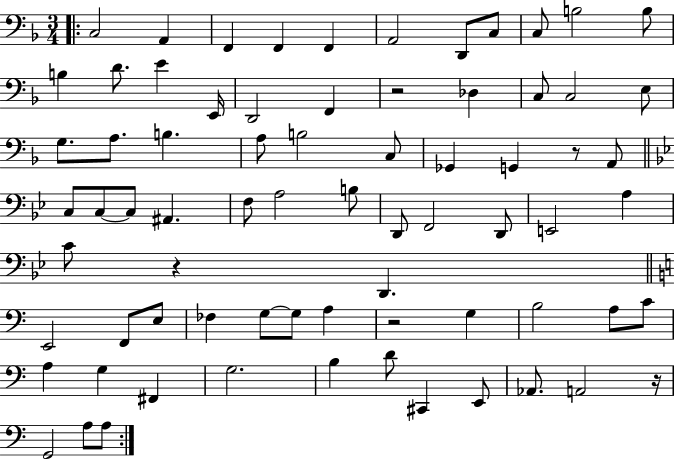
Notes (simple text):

C3/h A2/q F2/q F2/q F2/q A2/h D2/e C3/e C3/e B3/h B3/e B3/q D4/e. E4/q E2/s D2/h F2/q R/h Db3/q C3/e C3/h E3/e G3/e. A3/e. B3/q. A3/e B3/h C3/e Gb2/q G2/q R/e A2/e C3/e C3/e C3/e A#2/q. F3/e A3/h B3/e D2/e F2/h D2/e E2/h A3/q C4/e R/q D2/q. E2/h F2/e E3/e Fb3/q G3/e G3/e A3/q R/h G3/q B3/h A3/e C4/e A3/q G3/q F#2/q G3/h. B3/q D4/e C#2/q E2/e Ab2/e. A2/h R/s G2/h A3/e A3/e